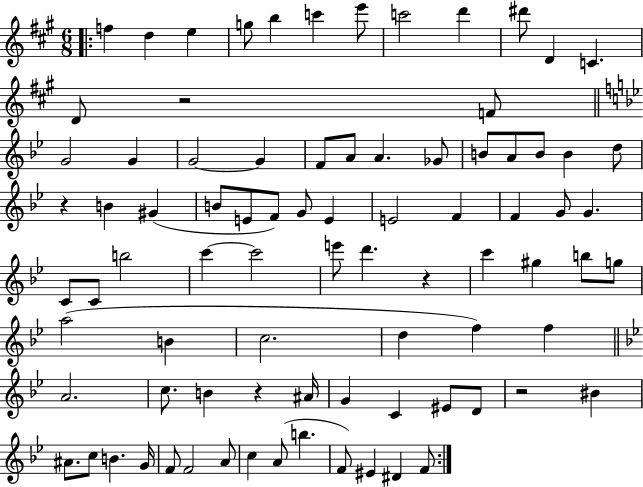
F5/q D5/q E5/q G5/e B5/q C6/q E6/e C6/h D6/q D#6/e D4/q C4/q. D4/e R/h F4/e G4/h G4/q G4/h G4/q F4/e A4/e A4/q. Gb4/e B4/e A4/e B4/e B4/q D5/e R/q B4/q G#4/q B4/e E4/e F4/e G4/e E4/q E4/h F4/q F4/q G4/e G4/q. C4/e C4/e B5/h C6/q C6/h E6/e D6/q. R/q C6/q G#5/q B5/e G5/e A5/h B4/q C5/h. D5/q F5/q F5/q A4/h. C5/e. B4/q R/q A#4/s G4/q C4/q E#4/e D4/e R/h B#4/q A#4/e. C5/e B4/q. G4/s F4/e F4/h A4/e C5/q A4/e B5/q. F4/e E#4/q D#4/q F4/e